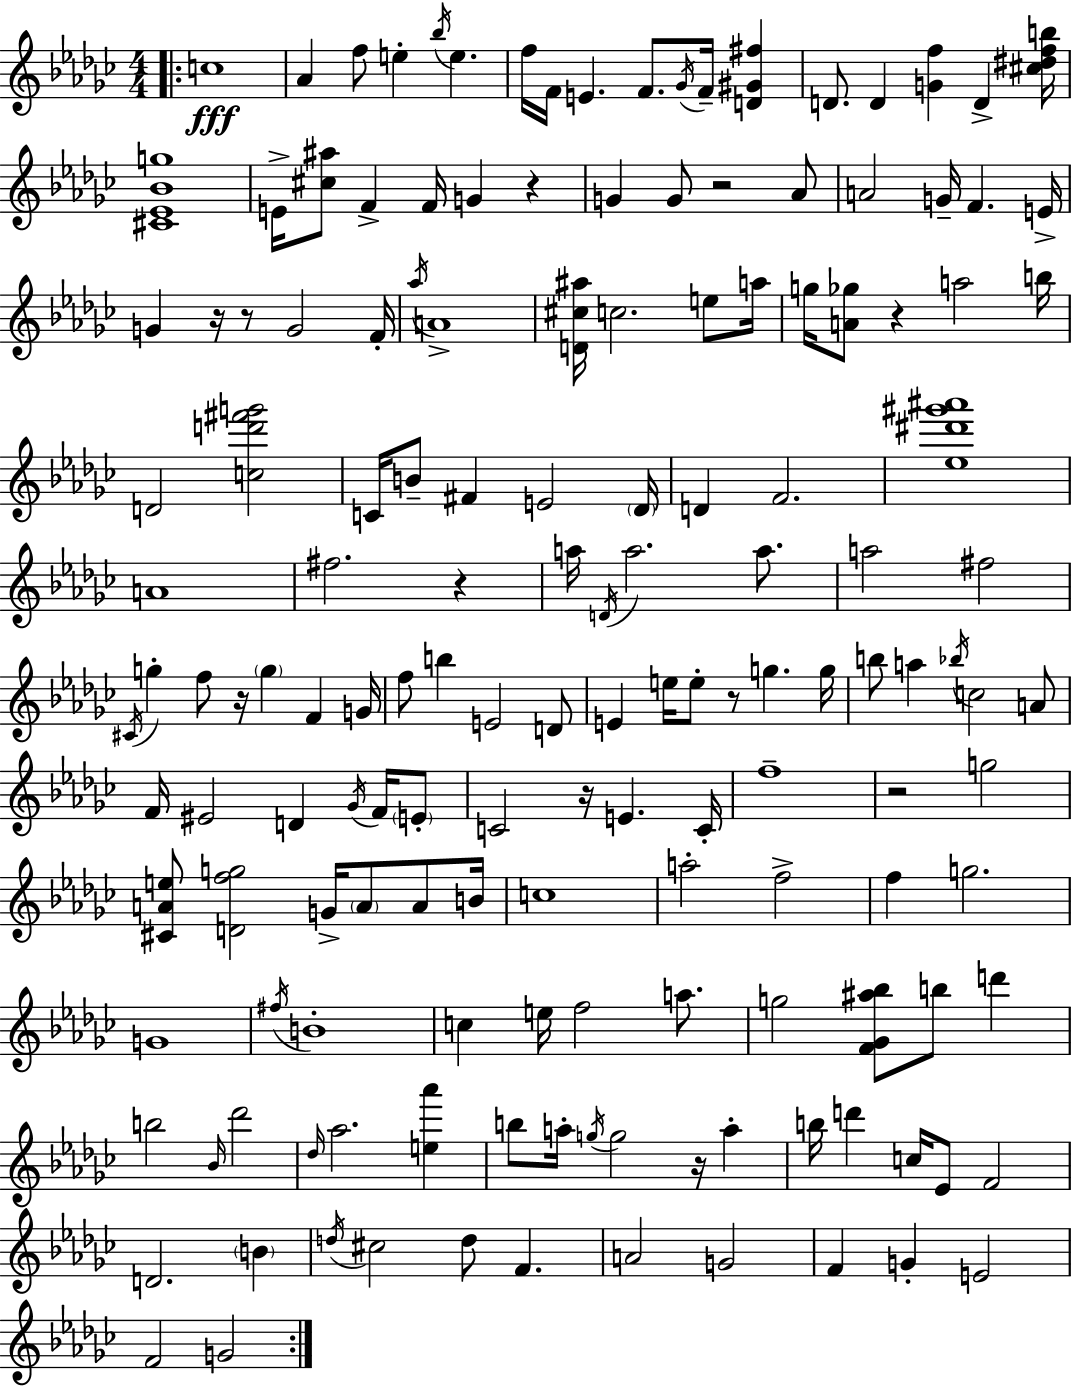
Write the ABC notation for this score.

X:1
T:
M:4/4
L:1/8
K:Ebm
|: !fff!=c8 | A2 f .=e2 {/b/2} =e3 | f/2 F/2 =E3 F3/2 {/G/2} !tenuto!F/2 [=D^G^f]2 | =D3/2 =D2 [=Gf]2 !accent!=D2 [^c^df=b]/2 |
[^CEB=g]8 | !accent!=E/2 [^c^a] !accent!F2 F/2 =G2 z2 | =G2 =G z4 A | =A4 !tenuto!=G/2 F3 !accent!=E/2 |
=G2 z/2 z =G4 .F/2 | {/a/2} !accent!=A8 | [=D^c^a]/2 =c6 =e =a/2 | =g/2 [=A_g] z2 =a4 =b/2 |
=D4 [=c=d'^f'=g']4 | =C/2 !tenuto!=B ^F2 =E4 D/2 | =D2 F6 | [e^d'^g'^a']8 |
=A8 | ^f6 z2 | =a/2 {/=D/2} =a6 =a3/2 | =a4 ^f4 |
{/^C/2} .=g2 f z/2 =g2 F2 =G/2 | f =b2 =E4 =D | =E2 =e/2 .=e z =g3 =g/2 | =b =a2 {/_b/2} =c4 =A |
F/2 ^E4 =D2 {/G/2} F/2 .=E | =C4 z/2 =E3 .=C/2 | !tenuto!f8 | z4 =g4 |
[^C=A=e] [=Df=g]4 !accent!=G/2 =A =A =B/2 | =c8 | .=a4 !accent!f4 | f2 =g6 |
=G8 | {/^f/2} .=B8 | =c2 =e/2 f4 =a3/2 | =g4 [F_G^ab] =b =d'2 |
=b4 {_B/2} d'4 | {d/2} a6 [=ea']2 | =b .=a/2 {/=g/2} =g4 z/2 .=a2 | =b/2 =d'2 =c/2 E F4 |
=D6 =B2 | {/=d/2} ^c4 =d F3 | =A4 =G4 | F2 .=G2 =E4 |
F4 =G4 :|